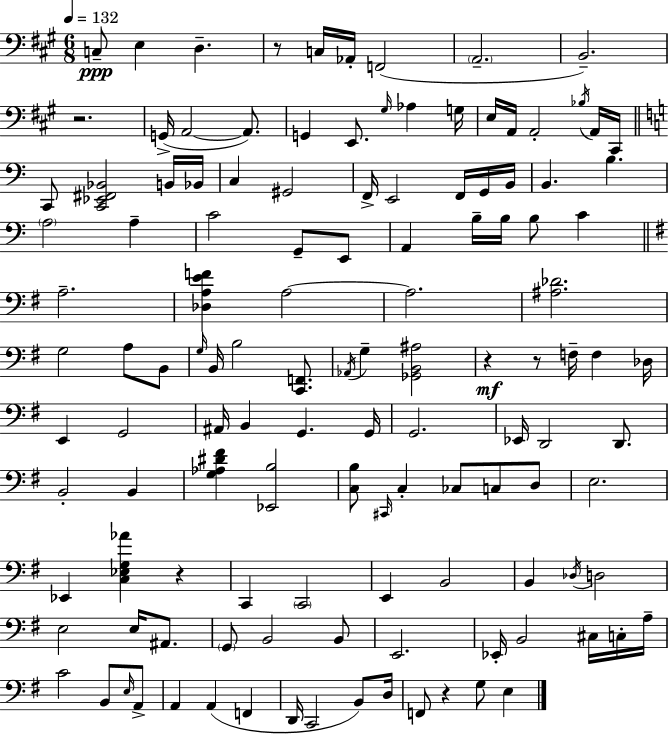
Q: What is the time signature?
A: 6/8